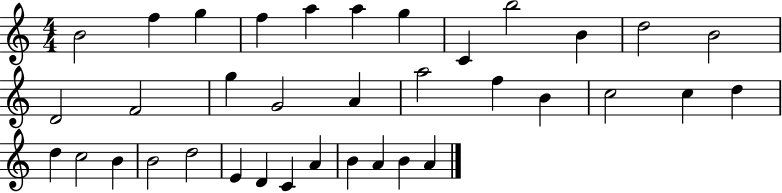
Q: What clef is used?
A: treble